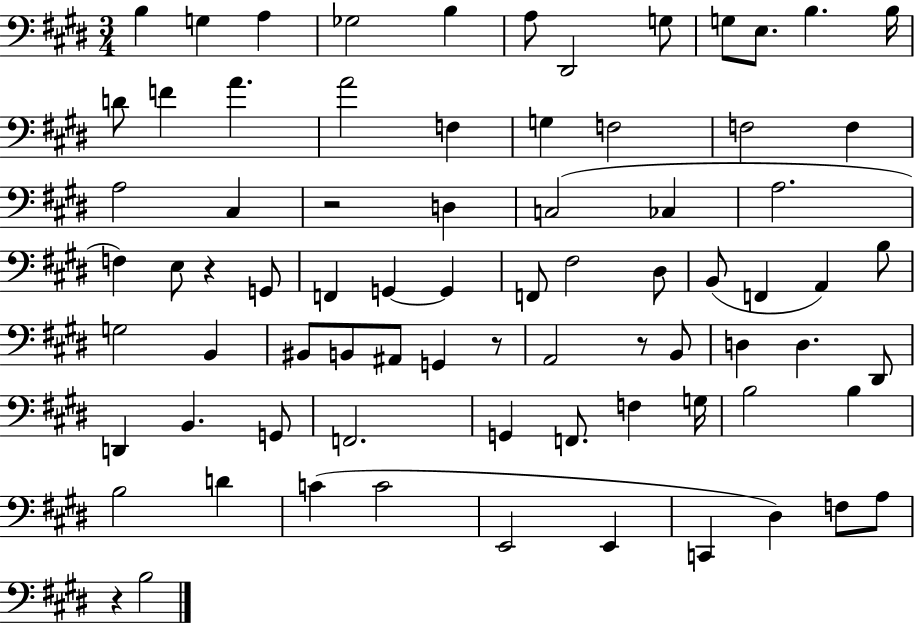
X:1
T:
M:3/4
L:1/8
K:E clef=bass
B,2 =G,2 A,2 | _G,4 B,2 | A, D,,4 =G, | =G, E,3/2 B,3 B,/2 |
=D =F2 A3 | A4 =F,2 | =G,2 =F,4 | =F,4 =F,2 |
A,4 C,2 | z4 =D,2 | (=C,4 _C,2 | A,6 |
=F,2) E, z2 =G,, | =F,,2 =G,,2- =G,,2 | =F,, ^F,4 D, | (B,, =F,,2 A,,2) B, |
=G,4 B,,2 | ^B,, =B,, ^A,, =G,,2 z | A,,4 z B,, | =D,2 =D,3 ^D,, |
=D,,2 B,,3 =G,, | =F,,6 | =G,,2 =F,,3/2 =F,2 =G,/2 | B,4 B,2 |
B,4 =D2 | (=C2 =C4 | E,,4 E,,2 | =C,,2 D,2) =F, A, |
z2 B,4 |]